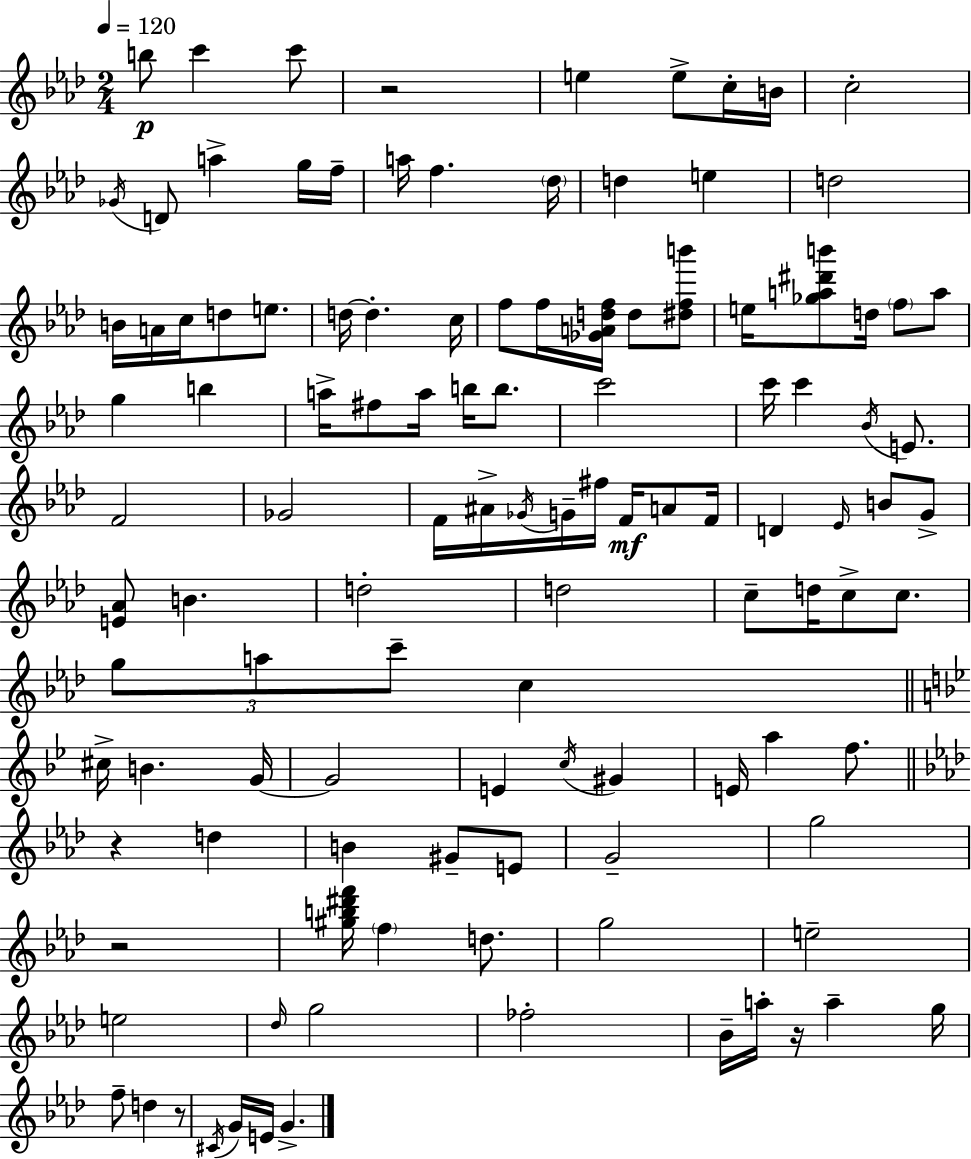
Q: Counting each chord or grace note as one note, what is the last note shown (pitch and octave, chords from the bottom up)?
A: G4